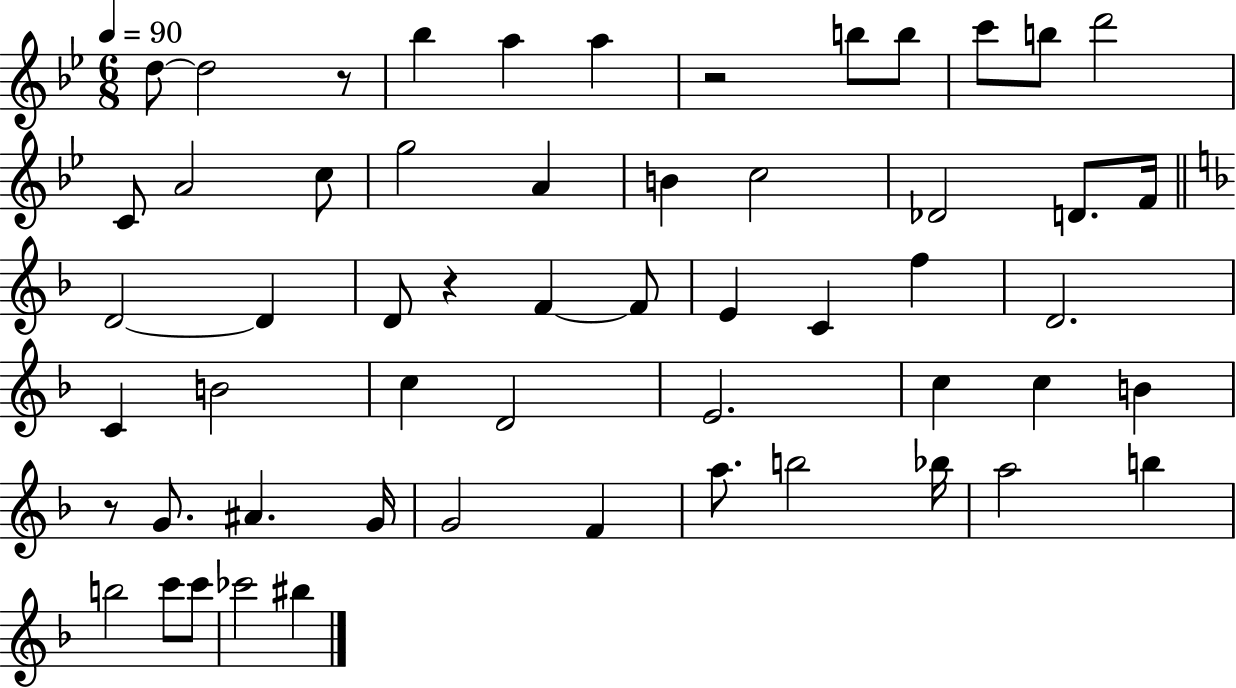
D5/e D5/h R/e Bb5/q A5/q A5/q R/h B5/e B5/e C6/e B5/e D6/h C4/e A4/h C5/e G5/h A4/q B4/q C5/h Db4/h D4/e. F4/s D4/h D4/q D4/e R/q F4/q F4/e E4/q C4/q F5/q D4/h. C4/q B4/h C5/q D4/h E4/h. C5/q C5/q B4/q R/e G4/e. A#4/q. G4/s G4/h F4/q A5/e. B5/h Bb5/s A5/h B5/q B5/h C6/e C6/e Cb6/h B#5/q